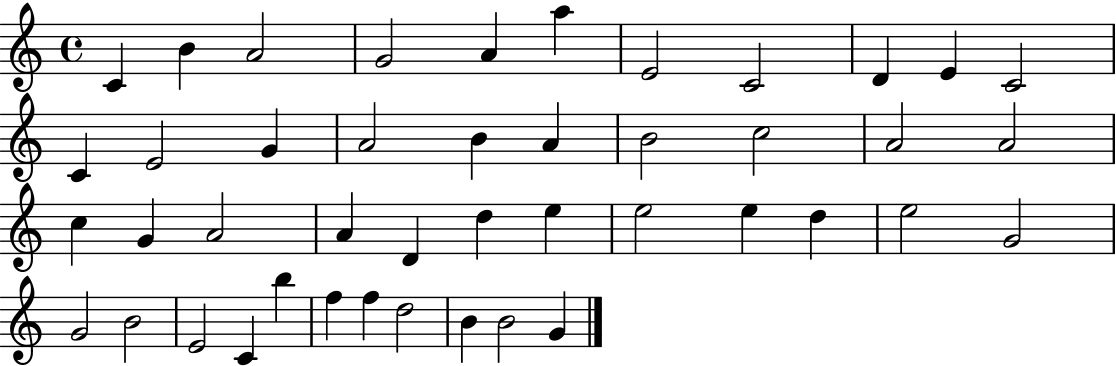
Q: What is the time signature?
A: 4/4